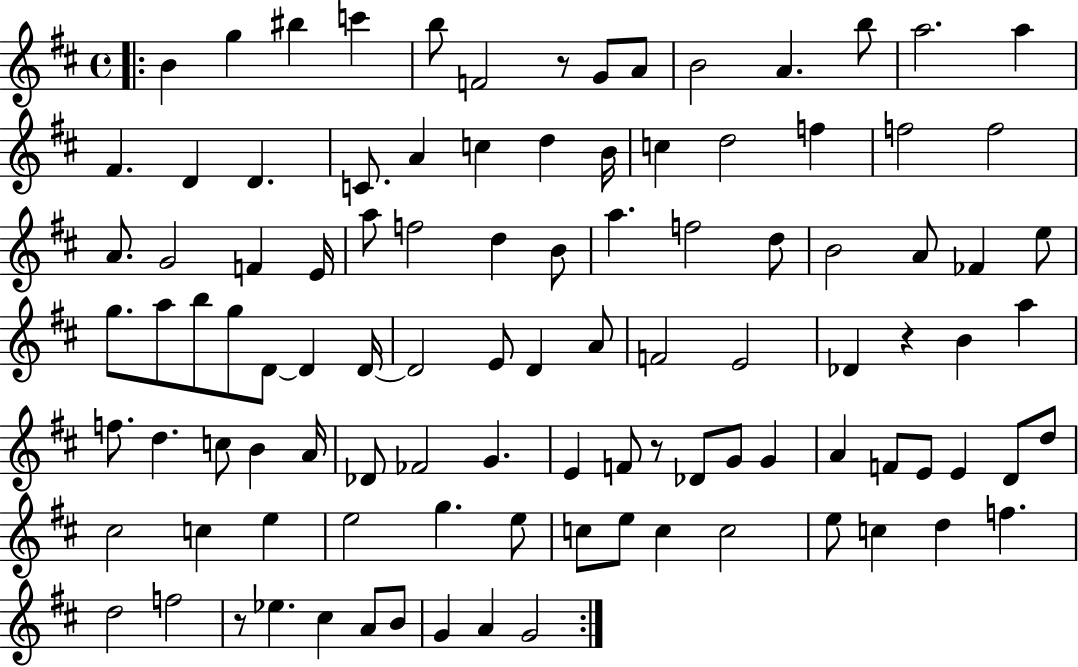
X:1
T:
M:C
L:1/8
K:D
|: B2 g2 ^b2 =c'2 | b =F4 z G A | B4 A3 b | a6 a2 |
F3 D2 D3 | =C3/2 A2 =c2 d2 B/2 | =c2 d4 =f2 | =f4 =f4 |
A3/2 G4 =F2 E/2 | a =f4 d2 B | a3 =f4 d | B4 A _F2 e |
g3/2 a b g D- D2 D/2- | D4 E D2 A | =F4 E4 | _D2 z2 B2 a2 |
=f3/2 d3 =c B2 A/2 | _D _F4 G3 | E2 =F z _D G G2 | A2 =F E E2 D d |
c4 =c2 e2 | e4 g3 e | =c e =c2 =c4 | e =c2 d2 =f3 |
d4 =f4 | z _e3 c2 A B | G2 A2 G4 :|